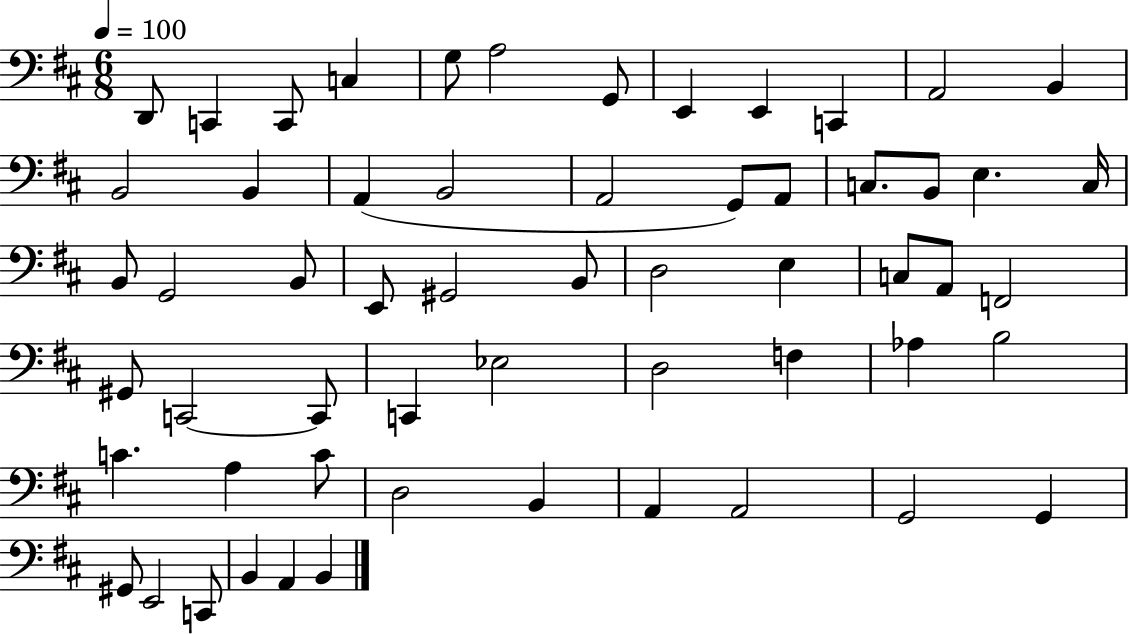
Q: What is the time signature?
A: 6/8